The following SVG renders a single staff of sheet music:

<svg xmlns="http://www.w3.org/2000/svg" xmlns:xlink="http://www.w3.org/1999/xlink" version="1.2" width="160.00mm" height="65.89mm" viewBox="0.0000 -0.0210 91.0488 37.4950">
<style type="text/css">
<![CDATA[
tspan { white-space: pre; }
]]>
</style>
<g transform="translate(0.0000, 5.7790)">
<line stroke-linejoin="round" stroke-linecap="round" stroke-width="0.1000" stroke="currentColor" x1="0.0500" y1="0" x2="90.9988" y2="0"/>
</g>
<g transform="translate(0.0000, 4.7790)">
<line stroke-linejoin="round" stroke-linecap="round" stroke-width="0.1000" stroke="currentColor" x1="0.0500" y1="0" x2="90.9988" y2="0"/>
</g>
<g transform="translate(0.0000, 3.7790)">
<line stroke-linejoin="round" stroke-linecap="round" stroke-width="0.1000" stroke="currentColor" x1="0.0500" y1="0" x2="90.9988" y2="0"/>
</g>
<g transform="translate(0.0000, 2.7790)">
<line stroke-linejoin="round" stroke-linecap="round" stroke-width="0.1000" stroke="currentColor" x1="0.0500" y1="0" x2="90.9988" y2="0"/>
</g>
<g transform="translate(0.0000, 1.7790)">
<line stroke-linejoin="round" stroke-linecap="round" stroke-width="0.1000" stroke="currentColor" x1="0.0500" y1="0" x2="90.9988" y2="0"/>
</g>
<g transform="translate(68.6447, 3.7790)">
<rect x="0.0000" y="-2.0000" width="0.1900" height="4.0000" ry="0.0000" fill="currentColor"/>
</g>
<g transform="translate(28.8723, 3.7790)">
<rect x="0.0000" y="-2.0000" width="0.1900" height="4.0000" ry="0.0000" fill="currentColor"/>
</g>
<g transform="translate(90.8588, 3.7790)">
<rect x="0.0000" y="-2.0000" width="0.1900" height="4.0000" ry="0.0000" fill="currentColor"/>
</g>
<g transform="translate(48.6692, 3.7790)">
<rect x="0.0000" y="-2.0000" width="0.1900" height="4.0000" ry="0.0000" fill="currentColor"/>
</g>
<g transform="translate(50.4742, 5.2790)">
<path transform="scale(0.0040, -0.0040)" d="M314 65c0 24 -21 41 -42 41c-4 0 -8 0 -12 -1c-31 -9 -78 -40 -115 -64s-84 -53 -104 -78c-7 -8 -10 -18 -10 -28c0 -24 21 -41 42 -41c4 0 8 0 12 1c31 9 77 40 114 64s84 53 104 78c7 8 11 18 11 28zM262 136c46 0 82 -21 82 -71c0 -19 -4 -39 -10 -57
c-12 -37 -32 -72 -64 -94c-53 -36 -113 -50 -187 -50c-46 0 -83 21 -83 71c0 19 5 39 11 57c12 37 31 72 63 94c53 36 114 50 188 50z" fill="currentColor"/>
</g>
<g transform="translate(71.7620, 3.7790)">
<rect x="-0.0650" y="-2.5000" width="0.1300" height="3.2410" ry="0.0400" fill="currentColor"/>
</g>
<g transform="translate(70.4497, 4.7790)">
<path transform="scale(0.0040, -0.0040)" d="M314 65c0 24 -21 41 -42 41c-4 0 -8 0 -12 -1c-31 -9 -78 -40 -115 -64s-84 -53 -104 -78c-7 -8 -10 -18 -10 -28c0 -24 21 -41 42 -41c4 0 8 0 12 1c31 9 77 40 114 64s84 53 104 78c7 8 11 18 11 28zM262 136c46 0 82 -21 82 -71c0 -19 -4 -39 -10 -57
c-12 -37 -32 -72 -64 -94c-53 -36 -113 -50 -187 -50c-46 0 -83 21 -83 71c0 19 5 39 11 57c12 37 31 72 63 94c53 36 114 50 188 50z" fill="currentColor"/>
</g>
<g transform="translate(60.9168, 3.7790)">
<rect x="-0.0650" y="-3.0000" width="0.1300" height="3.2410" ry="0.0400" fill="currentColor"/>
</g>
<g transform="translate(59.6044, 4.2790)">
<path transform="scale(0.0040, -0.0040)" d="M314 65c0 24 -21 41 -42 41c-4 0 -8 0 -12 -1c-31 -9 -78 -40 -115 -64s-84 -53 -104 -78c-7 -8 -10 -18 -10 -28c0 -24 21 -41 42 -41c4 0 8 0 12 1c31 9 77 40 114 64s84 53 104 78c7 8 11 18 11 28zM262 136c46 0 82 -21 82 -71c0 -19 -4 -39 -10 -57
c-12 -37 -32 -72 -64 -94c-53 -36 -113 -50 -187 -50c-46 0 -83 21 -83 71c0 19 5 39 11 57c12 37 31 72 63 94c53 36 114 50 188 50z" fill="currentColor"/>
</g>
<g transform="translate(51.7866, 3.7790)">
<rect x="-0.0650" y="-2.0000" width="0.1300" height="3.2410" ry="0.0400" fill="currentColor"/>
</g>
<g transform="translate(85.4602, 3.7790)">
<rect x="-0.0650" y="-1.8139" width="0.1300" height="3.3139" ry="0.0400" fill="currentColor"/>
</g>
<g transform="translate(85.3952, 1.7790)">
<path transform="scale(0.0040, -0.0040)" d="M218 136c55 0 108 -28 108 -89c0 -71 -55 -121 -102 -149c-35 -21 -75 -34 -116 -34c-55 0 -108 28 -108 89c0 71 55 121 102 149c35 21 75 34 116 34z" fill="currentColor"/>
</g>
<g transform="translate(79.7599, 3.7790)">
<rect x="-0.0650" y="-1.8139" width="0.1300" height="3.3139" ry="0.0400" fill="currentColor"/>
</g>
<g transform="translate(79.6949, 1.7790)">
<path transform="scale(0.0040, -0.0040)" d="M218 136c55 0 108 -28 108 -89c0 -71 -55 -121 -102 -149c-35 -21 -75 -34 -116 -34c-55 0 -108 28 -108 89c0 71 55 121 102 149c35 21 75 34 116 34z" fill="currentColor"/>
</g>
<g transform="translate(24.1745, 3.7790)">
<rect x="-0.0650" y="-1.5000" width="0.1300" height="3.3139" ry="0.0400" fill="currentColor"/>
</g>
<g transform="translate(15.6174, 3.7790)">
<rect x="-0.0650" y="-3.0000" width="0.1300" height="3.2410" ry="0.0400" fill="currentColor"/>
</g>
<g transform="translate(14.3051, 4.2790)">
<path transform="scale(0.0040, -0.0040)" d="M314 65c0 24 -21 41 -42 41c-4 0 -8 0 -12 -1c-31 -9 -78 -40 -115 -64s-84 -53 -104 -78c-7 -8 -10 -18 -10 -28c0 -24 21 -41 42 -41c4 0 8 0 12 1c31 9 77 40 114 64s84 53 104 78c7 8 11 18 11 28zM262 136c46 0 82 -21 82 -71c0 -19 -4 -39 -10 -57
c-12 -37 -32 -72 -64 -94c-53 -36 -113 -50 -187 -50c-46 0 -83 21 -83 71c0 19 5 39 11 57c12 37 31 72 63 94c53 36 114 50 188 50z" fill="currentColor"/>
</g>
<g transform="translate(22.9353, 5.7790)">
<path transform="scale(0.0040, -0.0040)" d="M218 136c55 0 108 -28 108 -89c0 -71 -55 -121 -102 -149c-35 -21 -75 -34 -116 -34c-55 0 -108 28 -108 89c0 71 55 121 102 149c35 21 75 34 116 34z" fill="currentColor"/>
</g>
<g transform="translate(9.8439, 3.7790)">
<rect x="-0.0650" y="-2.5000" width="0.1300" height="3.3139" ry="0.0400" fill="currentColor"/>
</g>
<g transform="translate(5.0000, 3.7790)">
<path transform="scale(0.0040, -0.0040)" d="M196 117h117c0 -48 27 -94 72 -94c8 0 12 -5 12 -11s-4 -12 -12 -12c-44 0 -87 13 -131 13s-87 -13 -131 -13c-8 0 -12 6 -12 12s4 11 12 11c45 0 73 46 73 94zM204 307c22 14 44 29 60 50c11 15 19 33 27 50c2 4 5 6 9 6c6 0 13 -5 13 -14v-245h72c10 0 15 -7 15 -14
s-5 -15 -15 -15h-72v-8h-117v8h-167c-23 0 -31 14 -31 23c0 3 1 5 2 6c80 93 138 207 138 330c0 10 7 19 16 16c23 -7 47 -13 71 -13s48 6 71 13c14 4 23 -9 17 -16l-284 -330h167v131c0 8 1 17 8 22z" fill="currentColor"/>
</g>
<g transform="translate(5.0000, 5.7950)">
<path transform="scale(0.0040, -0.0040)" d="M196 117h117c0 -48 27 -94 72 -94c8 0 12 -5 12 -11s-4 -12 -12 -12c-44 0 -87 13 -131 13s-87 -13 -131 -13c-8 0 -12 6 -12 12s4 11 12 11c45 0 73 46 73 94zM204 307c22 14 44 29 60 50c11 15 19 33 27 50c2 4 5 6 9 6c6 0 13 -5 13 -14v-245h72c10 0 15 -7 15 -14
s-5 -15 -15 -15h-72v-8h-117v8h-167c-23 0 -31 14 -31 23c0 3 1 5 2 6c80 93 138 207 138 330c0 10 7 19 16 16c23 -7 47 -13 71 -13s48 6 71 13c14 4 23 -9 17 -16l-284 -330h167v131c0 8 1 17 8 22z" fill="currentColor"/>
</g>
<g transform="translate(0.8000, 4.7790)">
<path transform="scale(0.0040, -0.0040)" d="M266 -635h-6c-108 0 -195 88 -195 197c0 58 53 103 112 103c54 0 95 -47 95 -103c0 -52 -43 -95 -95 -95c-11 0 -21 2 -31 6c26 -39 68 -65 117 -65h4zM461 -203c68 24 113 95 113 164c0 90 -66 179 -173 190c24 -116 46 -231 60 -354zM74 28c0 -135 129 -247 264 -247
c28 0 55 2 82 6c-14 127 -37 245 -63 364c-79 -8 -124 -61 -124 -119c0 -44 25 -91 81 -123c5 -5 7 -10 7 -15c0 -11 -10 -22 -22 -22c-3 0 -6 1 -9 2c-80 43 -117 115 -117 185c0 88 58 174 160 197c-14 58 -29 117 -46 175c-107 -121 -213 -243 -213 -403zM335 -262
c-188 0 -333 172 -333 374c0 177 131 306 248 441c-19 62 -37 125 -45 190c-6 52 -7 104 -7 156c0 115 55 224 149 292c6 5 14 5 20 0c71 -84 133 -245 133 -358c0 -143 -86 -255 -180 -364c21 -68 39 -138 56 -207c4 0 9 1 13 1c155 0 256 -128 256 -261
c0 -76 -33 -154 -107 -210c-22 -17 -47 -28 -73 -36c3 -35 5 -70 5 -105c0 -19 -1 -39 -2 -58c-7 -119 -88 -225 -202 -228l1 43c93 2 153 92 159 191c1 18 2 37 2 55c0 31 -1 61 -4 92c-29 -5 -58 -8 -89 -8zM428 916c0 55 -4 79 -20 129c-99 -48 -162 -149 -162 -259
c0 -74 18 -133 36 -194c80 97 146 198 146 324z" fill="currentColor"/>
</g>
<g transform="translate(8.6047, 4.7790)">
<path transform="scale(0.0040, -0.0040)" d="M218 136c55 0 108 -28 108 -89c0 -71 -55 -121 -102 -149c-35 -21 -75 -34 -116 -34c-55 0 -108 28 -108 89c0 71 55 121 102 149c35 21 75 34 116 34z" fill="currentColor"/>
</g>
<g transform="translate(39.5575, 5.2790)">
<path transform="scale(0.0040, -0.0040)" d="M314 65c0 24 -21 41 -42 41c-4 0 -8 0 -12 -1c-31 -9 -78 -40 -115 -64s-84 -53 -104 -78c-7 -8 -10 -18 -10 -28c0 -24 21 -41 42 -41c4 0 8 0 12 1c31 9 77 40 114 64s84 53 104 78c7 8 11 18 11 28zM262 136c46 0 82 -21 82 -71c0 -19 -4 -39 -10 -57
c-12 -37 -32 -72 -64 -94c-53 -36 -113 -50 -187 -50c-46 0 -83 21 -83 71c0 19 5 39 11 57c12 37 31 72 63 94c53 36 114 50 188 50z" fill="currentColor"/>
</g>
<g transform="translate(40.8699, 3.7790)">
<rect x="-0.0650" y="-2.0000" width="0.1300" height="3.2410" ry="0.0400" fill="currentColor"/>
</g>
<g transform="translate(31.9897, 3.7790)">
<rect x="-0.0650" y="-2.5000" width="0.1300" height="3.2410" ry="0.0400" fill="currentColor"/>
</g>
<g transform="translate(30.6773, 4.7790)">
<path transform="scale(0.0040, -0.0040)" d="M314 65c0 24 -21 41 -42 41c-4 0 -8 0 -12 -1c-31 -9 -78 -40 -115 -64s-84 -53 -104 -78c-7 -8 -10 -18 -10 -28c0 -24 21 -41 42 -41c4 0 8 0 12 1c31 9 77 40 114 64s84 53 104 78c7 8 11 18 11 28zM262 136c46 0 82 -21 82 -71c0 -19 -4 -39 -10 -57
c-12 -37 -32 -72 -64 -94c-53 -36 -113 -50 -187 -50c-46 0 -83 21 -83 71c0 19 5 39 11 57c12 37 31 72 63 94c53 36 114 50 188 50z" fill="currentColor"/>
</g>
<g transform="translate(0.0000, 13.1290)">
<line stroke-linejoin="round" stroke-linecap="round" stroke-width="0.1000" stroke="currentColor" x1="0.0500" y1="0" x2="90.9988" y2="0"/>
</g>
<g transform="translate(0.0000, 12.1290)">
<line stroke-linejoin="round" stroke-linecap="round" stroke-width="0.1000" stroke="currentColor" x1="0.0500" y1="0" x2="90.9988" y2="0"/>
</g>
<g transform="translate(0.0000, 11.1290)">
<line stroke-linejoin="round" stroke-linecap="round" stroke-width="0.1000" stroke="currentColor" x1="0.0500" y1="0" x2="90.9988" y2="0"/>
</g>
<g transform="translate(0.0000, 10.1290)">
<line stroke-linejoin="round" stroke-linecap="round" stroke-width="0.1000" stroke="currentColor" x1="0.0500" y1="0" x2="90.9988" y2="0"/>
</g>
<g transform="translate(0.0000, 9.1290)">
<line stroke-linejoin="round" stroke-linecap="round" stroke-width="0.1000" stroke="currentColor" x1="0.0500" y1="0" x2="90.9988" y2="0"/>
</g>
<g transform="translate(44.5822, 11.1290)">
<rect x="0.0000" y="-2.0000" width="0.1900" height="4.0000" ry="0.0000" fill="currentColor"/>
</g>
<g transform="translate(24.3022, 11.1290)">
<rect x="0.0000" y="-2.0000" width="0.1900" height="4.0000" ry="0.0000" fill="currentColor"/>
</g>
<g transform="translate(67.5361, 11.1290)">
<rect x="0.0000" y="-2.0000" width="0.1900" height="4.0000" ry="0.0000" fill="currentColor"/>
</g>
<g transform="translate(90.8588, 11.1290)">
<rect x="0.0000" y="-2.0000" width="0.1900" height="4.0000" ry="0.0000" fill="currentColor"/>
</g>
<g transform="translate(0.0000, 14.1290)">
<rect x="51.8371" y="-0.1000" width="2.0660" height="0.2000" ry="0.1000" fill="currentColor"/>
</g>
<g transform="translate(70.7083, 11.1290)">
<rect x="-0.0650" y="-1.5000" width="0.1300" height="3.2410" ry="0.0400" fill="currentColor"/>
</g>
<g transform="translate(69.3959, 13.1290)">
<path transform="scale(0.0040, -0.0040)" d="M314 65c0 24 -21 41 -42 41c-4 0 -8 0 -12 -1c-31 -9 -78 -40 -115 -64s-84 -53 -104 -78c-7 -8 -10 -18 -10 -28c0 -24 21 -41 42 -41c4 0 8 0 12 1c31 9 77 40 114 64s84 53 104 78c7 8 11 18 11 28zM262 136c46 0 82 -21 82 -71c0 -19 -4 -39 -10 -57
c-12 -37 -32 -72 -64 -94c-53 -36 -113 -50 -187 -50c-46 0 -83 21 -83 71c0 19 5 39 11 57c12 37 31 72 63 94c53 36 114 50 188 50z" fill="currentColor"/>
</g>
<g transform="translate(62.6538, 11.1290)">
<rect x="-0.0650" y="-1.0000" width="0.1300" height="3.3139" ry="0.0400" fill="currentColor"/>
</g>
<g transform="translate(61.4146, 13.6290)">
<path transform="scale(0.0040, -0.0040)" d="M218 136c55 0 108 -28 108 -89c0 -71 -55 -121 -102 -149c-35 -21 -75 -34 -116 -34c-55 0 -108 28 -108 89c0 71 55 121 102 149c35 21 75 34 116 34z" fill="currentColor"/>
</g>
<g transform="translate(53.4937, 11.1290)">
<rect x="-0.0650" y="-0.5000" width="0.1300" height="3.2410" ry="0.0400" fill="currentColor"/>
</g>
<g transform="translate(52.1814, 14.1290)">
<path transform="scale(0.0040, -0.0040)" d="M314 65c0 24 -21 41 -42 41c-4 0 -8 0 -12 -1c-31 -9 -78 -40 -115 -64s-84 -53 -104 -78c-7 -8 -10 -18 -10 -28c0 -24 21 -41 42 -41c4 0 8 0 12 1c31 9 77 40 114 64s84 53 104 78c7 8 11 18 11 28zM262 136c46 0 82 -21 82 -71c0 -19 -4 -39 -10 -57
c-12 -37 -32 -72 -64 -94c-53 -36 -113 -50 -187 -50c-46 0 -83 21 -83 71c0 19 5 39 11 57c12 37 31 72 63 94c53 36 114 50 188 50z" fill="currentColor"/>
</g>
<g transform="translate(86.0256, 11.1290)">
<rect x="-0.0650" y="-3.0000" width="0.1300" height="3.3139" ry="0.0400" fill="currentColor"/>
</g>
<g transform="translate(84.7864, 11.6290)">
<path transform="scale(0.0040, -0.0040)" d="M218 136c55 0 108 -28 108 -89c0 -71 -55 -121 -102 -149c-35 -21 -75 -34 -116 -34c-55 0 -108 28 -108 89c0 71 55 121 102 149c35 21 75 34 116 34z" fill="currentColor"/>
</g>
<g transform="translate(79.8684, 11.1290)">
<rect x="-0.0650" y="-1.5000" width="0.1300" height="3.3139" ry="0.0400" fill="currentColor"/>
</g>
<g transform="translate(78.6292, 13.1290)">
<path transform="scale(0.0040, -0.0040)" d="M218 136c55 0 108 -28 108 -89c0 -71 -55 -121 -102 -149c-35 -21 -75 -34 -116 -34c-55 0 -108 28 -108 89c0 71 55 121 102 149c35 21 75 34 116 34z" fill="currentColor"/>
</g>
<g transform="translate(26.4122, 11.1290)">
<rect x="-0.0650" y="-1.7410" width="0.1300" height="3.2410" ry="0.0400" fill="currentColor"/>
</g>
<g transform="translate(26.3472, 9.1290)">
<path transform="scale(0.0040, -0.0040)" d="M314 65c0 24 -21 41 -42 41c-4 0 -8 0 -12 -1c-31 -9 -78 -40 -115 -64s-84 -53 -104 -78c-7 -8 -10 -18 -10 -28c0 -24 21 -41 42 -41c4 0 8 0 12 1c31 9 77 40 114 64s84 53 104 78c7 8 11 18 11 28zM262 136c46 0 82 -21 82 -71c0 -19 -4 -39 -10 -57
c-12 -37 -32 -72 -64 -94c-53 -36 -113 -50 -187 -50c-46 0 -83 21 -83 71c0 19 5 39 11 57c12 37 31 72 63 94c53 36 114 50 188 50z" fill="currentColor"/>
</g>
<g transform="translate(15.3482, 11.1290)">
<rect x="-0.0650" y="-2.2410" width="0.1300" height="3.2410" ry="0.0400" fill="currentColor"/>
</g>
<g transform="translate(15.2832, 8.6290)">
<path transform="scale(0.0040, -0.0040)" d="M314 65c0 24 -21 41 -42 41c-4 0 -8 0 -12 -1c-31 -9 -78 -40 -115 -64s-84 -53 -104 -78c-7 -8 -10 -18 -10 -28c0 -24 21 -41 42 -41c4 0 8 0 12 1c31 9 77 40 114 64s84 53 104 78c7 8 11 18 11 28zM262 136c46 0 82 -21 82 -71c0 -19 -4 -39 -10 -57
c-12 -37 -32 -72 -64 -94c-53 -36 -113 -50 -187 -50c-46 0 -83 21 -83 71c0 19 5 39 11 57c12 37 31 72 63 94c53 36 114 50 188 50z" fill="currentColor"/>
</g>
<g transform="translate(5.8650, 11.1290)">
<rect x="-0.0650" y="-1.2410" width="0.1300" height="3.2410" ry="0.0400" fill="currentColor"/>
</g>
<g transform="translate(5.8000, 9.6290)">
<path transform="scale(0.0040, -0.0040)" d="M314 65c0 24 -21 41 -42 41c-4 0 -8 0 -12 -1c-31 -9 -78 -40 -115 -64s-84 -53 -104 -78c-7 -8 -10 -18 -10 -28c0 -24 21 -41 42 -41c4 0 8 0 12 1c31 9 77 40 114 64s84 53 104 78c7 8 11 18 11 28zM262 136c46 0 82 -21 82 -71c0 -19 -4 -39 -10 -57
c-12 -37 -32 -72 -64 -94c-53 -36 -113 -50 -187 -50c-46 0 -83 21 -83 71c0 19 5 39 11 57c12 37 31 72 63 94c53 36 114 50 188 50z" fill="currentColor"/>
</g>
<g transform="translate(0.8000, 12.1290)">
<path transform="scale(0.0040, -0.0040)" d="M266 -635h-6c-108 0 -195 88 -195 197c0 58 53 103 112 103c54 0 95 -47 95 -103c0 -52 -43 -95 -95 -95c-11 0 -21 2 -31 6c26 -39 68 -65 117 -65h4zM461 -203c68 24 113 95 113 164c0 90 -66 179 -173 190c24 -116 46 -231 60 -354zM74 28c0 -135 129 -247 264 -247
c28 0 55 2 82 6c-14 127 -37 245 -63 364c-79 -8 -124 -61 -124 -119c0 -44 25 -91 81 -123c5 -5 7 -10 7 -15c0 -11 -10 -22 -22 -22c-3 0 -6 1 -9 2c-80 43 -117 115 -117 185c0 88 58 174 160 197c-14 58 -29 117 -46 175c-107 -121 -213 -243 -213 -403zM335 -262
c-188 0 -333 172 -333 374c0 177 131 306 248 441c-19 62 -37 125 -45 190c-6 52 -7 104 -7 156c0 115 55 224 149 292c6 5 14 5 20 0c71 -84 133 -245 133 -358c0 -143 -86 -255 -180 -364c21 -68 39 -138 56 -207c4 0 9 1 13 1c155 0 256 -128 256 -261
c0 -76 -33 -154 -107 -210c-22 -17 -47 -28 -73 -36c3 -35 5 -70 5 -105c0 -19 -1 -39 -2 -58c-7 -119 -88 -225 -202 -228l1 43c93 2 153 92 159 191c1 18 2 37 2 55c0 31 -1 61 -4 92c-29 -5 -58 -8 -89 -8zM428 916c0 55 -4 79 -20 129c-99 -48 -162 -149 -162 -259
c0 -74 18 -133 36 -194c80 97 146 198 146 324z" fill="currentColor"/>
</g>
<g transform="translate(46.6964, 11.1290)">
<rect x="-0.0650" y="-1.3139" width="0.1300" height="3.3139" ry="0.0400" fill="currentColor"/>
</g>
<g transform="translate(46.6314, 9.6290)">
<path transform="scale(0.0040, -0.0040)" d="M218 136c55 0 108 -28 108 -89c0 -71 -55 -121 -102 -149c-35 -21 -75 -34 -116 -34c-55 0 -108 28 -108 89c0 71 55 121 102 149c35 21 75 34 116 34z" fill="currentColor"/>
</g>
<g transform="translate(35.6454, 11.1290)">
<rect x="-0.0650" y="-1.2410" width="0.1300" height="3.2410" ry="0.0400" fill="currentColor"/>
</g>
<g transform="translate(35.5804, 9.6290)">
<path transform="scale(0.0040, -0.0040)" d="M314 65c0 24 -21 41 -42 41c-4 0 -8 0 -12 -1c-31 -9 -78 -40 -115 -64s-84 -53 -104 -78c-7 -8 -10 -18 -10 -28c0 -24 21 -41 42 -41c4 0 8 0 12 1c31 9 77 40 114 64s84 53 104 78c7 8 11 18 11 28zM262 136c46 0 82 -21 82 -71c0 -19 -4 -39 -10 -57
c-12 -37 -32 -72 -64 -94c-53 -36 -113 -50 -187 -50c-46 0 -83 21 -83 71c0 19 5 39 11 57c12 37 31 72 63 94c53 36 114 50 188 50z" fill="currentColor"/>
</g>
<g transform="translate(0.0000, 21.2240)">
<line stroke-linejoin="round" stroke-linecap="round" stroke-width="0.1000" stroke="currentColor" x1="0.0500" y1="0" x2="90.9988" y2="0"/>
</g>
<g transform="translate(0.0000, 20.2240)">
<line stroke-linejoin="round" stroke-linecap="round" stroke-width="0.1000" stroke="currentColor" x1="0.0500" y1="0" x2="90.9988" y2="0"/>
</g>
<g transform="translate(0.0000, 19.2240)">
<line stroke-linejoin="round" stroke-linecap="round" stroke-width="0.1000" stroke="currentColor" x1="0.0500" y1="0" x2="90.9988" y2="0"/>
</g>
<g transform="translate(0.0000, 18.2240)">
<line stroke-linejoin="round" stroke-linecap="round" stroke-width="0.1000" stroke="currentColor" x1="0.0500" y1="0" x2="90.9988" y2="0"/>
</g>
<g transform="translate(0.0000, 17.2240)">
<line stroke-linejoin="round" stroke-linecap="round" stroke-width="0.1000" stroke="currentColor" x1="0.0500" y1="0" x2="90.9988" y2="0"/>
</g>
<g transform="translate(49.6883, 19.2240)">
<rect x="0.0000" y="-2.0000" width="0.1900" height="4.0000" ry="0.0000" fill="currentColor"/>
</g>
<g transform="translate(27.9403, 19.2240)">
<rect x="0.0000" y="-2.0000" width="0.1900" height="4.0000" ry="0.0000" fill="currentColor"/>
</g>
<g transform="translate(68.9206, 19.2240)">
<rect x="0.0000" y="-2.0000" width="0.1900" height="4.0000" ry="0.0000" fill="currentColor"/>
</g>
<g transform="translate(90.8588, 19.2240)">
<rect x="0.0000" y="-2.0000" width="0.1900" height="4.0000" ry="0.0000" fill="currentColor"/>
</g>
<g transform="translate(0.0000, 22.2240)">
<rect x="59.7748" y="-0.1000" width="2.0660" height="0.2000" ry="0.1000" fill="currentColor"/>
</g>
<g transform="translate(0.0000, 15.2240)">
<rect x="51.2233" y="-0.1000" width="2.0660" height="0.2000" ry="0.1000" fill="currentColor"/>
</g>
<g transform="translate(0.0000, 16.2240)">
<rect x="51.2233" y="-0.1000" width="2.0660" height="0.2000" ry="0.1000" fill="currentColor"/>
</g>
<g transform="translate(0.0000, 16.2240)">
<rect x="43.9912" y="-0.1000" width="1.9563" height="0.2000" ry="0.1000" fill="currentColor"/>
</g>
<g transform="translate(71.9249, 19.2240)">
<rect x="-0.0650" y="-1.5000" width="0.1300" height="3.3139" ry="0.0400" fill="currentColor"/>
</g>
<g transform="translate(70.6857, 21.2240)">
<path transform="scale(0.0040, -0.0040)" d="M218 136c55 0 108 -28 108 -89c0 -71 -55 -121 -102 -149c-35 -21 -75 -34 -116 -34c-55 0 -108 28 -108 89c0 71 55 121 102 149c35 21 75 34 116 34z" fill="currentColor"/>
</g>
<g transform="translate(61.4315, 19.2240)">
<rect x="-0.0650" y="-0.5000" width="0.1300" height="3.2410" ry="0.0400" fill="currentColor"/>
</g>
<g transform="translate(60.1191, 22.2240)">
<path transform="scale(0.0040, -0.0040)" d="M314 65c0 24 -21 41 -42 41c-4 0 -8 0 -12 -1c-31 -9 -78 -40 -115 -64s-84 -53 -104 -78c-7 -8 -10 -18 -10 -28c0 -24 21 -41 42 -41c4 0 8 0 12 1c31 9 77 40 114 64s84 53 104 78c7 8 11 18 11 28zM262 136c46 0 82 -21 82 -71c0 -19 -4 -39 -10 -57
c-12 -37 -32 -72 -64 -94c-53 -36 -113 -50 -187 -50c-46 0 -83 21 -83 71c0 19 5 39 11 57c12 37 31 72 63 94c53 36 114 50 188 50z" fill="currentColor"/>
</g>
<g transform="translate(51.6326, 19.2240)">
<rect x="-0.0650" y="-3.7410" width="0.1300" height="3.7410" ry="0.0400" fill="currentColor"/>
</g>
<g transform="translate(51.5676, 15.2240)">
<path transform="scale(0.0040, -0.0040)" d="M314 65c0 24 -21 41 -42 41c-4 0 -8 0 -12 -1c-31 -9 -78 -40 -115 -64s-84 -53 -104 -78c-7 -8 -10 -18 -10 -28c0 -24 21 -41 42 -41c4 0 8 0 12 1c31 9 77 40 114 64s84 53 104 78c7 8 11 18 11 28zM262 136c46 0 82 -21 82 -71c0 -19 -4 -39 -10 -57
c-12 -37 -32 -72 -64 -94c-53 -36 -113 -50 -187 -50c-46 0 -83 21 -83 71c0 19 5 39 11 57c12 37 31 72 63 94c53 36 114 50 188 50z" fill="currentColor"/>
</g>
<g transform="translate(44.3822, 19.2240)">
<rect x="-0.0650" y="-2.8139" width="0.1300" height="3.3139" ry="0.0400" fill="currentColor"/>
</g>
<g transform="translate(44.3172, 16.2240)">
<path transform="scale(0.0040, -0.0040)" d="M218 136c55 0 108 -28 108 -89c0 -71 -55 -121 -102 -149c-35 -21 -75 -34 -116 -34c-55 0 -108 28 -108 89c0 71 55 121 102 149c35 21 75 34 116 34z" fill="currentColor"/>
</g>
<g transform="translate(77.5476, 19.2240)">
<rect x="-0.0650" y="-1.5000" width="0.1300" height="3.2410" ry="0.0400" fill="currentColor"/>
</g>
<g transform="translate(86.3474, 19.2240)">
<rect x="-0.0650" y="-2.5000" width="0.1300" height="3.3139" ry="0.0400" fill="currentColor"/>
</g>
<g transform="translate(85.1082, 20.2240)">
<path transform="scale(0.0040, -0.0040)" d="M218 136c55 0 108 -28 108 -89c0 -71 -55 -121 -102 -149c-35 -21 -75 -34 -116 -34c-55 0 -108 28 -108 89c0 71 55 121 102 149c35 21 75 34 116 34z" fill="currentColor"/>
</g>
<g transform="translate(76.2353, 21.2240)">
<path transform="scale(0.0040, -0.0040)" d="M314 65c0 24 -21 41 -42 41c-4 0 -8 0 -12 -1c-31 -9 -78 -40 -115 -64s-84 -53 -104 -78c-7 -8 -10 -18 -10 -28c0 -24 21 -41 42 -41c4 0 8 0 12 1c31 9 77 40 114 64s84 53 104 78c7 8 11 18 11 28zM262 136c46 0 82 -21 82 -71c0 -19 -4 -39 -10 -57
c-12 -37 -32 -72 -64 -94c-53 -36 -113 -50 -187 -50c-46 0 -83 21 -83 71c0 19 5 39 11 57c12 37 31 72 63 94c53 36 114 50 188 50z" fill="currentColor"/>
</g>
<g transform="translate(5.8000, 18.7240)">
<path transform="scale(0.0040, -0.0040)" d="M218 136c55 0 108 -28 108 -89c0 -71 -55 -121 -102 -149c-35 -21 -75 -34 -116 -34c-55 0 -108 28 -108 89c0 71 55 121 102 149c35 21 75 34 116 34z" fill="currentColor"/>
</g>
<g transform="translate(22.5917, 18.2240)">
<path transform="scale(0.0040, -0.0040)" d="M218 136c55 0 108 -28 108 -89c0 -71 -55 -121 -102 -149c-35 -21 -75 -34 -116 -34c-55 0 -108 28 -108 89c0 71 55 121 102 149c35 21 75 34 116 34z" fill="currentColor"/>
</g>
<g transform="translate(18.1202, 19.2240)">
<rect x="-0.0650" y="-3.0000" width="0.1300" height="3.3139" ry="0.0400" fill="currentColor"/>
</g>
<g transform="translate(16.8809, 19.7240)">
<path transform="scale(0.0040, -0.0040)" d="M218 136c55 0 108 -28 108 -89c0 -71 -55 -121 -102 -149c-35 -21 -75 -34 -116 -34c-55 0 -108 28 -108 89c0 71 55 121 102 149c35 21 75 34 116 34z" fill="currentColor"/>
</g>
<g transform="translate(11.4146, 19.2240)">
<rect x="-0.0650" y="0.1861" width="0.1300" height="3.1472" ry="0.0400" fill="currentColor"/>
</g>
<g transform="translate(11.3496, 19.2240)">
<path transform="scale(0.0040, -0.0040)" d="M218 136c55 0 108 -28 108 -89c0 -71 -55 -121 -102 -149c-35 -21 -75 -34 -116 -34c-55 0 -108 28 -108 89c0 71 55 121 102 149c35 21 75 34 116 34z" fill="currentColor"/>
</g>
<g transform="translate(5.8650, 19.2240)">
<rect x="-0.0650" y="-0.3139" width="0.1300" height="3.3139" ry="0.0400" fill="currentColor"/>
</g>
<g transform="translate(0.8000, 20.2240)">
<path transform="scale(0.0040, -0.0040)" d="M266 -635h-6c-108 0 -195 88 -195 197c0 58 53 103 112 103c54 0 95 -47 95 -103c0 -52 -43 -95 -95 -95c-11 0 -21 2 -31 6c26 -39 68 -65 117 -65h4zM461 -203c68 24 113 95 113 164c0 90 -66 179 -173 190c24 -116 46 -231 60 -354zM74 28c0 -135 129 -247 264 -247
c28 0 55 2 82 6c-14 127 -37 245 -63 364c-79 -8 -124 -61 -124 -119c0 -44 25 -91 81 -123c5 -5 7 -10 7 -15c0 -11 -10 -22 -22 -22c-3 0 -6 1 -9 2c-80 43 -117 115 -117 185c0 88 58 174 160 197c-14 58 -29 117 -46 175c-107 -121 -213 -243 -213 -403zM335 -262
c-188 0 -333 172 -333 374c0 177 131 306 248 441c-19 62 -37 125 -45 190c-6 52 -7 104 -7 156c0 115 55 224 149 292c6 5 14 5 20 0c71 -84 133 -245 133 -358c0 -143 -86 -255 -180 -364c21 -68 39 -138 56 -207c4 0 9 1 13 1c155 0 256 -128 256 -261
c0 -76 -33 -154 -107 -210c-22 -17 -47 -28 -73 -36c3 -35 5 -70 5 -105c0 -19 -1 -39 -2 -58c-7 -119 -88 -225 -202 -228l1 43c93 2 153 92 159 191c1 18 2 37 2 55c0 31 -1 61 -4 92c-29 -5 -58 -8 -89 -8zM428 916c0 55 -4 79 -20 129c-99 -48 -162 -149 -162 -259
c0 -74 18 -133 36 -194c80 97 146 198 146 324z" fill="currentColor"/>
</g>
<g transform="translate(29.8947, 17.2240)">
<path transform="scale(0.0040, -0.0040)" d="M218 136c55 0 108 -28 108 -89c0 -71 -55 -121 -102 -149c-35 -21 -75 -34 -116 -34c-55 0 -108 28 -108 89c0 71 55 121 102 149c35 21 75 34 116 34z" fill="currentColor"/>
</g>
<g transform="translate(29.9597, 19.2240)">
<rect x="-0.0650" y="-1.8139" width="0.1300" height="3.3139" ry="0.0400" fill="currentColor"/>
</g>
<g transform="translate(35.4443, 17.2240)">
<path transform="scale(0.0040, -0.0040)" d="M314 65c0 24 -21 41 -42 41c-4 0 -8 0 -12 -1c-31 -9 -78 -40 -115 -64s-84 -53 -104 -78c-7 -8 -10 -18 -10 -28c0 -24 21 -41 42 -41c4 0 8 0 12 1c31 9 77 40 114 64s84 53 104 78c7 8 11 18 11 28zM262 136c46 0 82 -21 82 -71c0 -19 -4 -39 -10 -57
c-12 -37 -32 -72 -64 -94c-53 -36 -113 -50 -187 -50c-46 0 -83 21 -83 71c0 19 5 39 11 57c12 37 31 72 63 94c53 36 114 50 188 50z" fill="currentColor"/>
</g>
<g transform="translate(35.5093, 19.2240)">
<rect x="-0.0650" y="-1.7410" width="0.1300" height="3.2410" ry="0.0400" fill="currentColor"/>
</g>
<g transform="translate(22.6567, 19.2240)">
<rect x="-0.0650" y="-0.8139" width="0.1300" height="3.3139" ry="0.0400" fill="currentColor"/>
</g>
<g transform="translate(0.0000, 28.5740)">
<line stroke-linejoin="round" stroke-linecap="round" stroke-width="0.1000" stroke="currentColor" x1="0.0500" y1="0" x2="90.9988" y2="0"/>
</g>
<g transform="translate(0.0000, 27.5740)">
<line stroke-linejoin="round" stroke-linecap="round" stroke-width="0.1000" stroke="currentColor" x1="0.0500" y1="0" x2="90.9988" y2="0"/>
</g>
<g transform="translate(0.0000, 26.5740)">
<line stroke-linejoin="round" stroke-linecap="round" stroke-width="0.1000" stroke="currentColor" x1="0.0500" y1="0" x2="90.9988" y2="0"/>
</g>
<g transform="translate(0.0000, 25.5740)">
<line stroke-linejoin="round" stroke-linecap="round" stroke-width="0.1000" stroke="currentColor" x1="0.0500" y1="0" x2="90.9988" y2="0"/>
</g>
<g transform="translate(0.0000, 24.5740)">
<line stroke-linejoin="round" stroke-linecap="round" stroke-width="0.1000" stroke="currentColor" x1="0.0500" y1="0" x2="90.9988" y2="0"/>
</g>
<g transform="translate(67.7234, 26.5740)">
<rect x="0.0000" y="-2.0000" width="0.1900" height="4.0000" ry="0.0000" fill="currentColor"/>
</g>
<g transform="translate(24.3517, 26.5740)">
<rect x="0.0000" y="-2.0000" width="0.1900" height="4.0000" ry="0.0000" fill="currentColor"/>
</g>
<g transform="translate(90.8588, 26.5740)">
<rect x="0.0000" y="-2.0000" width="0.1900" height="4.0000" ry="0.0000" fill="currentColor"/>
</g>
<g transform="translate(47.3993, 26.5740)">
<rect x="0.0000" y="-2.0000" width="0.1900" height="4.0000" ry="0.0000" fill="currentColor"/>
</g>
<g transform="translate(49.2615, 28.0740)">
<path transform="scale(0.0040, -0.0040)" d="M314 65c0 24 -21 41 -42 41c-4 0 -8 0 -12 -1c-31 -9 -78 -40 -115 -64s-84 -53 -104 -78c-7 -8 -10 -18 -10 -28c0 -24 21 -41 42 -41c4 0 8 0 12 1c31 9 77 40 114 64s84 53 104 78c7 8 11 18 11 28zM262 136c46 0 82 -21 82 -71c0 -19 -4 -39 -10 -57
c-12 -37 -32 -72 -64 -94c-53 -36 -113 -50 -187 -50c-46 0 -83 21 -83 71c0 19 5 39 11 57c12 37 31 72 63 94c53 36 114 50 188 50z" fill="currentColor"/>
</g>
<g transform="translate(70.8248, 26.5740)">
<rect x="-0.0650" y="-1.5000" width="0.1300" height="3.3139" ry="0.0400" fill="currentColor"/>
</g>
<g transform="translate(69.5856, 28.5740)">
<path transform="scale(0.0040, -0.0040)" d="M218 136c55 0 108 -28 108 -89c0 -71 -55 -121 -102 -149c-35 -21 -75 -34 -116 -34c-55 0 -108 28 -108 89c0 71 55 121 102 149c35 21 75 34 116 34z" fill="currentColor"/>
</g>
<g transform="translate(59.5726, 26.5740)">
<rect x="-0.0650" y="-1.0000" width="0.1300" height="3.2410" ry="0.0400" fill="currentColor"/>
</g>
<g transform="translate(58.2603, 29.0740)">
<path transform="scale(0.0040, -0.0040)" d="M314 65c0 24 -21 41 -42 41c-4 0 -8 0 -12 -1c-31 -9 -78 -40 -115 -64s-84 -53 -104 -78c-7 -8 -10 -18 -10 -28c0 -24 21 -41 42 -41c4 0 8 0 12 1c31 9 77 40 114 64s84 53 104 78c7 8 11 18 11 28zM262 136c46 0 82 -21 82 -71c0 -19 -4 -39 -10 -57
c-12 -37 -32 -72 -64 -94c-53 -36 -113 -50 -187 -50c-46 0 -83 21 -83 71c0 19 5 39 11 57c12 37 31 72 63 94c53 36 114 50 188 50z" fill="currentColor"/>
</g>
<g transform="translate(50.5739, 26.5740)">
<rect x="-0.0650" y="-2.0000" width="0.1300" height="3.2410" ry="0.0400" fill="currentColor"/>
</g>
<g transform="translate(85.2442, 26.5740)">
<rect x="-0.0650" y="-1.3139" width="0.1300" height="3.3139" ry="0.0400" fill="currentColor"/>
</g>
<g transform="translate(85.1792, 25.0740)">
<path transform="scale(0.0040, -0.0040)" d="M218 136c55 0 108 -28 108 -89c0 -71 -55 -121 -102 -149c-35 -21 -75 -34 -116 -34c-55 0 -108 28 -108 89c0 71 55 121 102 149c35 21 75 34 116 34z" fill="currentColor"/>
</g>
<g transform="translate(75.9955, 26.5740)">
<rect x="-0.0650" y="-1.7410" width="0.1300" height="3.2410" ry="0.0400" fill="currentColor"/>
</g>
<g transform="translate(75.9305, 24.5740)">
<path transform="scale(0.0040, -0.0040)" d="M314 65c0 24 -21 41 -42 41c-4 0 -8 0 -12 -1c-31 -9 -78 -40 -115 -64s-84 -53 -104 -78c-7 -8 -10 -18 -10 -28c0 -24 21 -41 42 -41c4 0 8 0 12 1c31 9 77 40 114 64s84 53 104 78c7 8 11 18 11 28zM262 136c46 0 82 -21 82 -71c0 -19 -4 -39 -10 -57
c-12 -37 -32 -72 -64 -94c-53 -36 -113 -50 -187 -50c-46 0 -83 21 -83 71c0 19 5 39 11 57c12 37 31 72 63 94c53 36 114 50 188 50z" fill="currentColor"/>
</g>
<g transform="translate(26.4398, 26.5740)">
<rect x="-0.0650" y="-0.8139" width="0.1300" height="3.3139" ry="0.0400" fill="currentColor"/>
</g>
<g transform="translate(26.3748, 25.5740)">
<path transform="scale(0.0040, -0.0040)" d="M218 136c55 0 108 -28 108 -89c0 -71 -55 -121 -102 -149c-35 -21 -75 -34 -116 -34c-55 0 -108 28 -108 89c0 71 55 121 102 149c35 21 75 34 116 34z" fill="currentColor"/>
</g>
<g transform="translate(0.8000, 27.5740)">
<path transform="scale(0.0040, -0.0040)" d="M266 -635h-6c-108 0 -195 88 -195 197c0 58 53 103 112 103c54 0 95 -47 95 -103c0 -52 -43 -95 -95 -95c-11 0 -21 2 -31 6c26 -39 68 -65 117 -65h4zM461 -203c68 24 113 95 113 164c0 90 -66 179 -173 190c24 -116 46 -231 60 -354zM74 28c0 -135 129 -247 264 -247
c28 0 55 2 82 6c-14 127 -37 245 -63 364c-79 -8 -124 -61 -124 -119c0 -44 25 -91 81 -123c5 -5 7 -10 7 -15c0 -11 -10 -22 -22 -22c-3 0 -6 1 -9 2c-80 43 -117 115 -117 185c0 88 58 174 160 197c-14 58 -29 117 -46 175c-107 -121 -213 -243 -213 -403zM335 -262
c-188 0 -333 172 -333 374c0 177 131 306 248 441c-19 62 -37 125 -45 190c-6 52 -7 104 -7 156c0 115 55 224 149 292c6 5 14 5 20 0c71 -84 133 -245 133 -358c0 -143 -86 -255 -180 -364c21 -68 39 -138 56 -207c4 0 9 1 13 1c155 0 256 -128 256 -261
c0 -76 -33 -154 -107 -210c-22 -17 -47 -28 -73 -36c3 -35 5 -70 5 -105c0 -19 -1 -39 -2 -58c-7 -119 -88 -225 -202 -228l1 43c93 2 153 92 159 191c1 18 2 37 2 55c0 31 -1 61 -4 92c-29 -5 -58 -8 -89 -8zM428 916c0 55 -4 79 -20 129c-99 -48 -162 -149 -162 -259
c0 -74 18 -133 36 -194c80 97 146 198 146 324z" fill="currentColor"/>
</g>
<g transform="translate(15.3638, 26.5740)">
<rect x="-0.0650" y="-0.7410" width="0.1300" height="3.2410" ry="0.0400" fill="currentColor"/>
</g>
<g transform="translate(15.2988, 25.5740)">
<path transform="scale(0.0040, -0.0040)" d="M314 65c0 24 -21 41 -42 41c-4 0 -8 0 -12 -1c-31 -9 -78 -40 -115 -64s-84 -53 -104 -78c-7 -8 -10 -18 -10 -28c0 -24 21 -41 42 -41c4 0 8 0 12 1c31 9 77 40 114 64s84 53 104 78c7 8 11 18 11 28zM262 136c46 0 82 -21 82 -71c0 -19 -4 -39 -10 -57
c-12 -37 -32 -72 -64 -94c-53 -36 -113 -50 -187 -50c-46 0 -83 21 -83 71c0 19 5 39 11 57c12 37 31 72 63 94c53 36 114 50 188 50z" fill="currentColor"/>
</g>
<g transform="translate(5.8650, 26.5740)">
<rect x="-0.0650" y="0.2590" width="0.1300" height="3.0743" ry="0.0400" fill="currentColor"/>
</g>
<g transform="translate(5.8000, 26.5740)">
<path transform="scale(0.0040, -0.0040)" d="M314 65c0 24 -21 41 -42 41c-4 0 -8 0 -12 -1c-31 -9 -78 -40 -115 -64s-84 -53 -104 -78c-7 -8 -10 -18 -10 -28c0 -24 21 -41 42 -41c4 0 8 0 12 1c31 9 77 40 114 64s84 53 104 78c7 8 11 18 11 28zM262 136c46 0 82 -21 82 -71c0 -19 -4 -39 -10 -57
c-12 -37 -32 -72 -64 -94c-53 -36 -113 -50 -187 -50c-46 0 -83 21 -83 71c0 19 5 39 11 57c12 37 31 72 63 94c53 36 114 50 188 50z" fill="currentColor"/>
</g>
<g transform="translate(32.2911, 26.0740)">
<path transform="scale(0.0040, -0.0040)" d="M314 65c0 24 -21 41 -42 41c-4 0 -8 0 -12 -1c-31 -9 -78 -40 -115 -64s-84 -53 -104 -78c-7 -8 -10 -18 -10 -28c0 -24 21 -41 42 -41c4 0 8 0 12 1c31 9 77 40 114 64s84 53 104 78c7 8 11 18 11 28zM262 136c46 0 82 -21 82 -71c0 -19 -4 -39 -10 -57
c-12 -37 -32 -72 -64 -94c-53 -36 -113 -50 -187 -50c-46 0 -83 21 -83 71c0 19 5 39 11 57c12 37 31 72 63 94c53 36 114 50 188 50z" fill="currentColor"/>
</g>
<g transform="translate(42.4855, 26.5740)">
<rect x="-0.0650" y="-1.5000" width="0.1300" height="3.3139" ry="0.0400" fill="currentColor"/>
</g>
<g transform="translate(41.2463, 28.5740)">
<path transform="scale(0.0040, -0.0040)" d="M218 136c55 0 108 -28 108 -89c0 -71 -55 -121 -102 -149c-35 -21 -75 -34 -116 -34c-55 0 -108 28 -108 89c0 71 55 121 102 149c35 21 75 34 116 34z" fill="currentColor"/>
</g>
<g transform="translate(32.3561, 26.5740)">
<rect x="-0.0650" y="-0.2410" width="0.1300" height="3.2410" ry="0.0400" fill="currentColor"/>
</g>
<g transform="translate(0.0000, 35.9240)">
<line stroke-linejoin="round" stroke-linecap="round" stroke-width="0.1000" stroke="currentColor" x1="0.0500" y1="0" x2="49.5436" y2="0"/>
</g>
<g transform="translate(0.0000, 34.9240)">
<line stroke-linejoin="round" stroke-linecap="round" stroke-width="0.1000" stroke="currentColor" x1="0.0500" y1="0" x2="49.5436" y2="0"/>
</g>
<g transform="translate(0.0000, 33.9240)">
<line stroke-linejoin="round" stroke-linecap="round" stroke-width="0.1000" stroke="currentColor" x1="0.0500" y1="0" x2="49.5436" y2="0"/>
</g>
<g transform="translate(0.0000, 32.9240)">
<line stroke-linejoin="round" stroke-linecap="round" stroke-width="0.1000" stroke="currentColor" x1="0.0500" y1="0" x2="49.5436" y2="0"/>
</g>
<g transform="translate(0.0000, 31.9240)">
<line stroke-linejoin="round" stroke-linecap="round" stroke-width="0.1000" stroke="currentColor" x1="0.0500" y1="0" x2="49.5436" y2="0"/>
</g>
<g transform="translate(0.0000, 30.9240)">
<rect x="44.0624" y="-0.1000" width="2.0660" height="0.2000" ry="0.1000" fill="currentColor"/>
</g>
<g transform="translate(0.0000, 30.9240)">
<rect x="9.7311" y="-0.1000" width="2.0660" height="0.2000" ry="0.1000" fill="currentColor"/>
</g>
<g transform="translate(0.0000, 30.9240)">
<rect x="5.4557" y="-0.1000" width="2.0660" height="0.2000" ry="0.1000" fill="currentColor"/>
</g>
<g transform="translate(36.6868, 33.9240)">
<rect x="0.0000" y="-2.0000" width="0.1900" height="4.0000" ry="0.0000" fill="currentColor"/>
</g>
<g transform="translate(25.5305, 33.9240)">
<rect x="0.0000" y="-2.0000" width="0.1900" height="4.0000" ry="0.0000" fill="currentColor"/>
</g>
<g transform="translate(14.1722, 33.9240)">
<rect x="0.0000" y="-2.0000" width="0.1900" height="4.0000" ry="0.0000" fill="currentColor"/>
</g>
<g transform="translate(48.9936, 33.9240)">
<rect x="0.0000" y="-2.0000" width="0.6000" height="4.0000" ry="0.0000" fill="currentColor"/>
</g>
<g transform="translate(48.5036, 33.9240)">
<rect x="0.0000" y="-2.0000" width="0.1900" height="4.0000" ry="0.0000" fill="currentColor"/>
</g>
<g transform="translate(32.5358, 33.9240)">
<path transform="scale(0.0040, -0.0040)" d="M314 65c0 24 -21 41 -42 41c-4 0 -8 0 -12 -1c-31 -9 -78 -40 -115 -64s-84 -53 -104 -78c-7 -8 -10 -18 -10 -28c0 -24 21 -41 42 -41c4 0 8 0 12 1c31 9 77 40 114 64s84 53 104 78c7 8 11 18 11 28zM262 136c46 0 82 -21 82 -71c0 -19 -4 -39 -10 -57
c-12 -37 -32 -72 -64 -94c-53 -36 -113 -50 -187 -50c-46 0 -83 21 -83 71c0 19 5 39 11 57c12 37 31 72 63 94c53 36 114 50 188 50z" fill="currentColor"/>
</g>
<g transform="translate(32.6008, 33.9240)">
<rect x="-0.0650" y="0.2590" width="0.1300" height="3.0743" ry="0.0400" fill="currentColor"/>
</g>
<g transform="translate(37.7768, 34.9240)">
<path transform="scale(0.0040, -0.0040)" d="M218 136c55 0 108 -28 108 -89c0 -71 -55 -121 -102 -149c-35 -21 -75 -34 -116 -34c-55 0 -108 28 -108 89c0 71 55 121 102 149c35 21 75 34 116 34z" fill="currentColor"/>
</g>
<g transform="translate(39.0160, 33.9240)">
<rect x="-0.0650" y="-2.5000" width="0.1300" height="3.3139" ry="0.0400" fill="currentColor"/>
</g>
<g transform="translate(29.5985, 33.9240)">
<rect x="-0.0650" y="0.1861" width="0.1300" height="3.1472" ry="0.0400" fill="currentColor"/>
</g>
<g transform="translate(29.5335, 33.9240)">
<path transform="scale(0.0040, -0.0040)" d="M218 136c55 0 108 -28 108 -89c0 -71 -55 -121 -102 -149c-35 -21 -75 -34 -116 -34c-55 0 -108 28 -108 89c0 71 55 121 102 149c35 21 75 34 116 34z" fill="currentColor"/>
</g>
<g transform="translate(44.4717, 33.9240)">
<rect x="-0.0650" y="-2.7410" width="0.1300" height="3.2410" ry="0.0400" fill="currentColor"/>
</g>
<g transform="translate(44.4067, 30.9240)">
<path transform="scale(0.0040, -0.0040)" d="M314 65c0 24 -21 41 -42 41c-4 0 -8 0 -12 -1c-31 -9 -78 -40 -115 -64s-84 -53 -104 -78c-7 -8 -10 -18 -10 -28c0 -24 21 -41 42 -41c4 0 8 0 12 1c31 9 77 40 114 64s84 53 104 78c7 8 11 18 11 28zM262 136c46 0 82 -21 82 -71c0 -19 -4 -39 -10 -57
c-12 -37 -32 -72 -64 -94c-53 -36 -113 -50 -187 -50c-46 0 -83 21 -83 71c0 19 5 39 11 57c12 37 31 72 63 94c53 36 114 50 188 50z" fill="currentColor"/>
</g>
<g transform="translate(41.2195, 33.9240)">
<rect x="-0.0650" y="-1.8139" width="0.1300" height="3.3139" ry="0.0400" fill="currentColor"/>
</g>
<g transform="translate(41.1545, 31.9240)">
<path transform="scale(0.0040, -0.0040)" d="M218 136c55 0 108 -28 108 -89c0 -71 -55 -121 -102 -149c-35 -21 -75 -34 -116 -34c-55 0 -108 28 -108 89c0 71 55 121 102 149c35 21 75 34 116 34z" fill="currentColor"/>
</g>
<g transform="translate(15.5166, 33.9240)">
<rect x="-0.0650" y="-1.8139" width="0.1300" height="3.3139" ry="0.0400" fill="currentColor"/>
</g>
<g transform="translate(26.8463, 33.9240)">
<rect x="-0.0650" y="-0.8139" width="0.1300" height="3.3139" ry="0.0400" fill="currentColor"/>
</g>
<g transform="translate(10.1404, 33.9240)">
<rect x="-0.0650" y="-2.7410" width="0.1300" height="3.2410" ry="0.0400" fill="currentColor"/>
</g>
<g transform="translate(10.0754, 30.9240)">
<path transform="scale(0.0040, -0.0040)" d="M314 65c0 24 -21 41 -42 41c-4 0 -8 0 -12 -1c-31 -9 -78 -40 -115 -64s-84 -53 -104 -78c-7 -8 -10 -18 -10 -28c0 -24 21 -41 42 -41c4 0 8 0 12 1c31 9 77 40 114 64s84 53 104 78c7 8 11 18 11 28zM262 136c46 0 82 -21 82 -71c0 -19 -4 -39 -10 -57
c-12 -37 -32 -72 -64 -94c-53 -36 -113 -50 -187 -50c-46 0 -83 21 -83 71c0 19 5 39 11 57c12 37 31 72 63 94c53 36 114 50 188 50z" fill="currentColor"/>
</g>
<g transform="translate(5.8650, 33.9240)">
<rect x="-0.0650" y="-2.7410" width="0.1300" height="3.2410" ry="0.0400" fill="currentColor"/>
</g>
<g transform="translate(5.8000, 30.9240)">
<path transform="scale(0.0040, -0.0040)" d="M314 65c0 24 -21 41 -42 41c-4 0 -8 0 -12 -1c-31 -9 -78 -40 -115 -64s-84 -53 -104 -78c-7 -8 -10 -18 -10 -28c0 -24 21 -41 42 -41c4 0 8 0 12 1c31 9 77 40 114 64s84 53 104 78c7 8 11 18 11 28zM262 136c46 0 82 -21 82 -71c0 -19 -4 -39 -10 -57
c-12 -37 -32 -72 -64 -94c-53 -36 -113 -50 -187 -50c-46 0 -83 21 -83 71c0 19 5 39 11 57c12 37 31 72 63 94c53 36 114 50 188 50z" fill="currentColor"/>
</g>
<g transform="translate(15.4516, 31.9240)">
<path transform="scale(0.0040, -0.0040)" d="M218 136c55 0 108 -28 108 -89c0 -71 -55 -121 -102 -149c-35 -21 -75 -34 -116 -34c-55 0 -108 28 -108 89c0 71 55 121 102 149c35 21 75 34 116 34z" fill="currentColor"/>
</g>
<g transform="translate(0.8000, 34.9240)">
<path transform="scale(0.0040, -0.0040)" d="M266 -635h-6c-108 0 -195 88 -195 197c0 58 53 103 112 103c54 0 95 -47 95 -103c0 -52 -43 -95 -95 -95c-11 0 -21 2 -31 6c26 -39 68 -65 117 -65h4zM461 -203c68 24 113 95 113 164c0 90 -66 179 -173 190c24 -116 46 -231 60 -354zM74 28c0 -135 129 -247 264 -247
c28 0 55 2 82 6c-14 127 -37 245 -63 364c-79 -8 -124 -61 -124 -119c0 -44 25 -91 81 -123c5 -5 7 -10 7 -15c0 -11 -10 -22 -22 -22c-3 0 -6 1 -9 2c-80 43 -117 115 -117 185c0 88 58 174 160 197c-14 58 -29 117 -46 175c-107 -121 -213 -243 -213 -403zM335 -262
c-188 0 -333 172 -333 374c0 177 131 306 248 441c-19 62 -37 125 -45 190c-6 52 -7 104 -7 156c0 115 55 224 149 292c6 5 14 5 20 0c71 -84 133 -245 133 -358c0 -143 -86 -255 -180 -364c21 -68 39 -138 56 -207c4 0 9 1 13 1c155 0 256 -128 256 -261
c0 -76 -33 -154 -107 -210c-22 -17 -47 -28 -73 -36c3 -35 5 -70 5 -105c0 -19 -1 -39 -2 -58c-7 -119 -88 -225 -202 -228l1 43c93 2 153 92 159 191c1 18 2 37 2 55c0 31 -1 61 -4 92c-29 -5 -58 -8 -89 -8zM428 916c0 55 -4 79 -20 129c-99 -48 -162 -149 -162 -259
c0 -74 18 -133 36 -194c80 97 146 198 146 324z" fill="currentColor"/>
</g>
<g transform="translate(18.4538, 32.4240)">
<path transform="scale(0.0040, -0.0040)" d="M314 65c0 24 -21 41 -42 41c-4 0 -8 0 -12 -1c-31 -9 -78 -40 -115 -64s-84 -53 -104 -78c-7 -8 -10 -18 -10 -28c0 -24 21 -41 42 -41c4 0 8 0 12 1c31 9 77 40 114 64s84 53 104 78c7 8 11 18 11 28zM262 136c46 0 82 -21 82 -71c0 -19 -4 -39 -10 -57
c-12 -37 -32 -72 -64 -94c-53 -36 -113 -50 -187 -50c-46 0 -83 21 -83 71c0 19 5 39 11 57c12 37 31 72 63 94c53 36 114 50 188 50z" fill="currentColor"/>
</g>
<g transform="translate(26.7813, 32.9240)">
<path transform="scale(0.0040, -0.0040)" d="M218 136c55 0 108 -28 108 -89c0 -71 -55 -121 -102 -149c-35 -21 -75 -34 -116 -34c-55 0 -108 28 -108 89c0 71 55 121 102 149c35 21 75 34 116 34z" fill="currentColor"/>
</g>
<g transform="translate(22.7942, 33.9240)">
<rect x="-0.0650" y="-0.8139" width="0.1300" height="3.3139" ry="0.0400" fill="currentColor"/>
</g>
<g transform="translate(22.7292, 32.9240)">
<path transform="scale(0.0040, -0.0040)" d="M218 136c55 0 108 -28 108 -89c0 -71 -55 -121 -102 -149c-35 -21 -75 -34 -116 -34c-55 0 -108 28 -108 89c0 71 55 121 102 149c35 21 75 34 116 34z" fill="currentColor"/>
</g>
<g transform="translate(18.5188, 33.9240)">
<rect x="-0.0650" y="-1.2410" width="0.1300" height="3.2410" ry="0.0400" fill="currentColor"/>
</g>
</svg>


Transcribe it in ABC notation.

X:1
T:
M:4/4
L:1/8
K:C
G2 A4 E2 | G4 F4 | F4 A4 | G4 f2 f2 |
e4 g4 | f4 e4 | e2 C4 D2 | E4 E2 A2 |
c2 B2 A2 d2 | f2 f4 a2 | c'4 C4 | E2 E4 G2 |
B4 d4 | d2 c4 E2 | F4 D4 | E2 f4 e2 |
a4 a4 | f2 e4 d2 | d2 B2 B4 | G2 f2 a4 |]